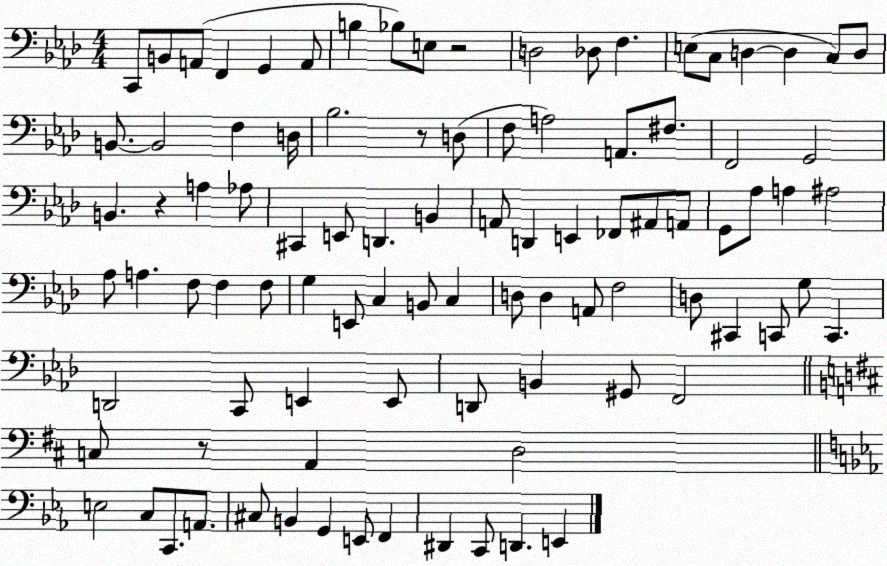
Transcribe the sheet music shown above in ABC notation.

X:1
T:
M:4/4
L:1/8
K:Ab clef=bass
C,, =B,, (=A,, F,,2 G,,2 =A,, | =B,2 _B,) =E, z4 | =D,4 _D, F,3 | (=E, C, =D,2- =D,2 C,) =D, |
=B,,3/2- =B,,4 F,2 =D,/2 | B,6 z (=D, | F, =A,4) =A,,3/2 ^F,3/2 | F,,4 G,,4 |
=B,,3 z2 =A,2 _A, | ^C,,2 =E,, =D,,3 =B,,2 | =A,, =D,,2 =E,,2 _F,, ^A,, =A,, | G,, A, =A,2 ^A,4 |
A, =A,3 F, F,2 F, | G,2 =E,, C,2 =B,, C,2 | =D, =D,2 =A,, F,4 | =D, ^C,,2 =C,, G, =C,,3 |
=D,,4 C,, =E,,2 =E,, | =D,, =B,,2 ^G,, F,,4 ||
K:D clef=bass
=C, z A,,2 D,4 ||
K:Cm clef=bass
=E,4 C, C,,3/2 =A,,3/2 | ^C, =B,,2 G,,2 =E,, F,,2 | ^D,,2 C,, =D,,3 =E,,2 |]